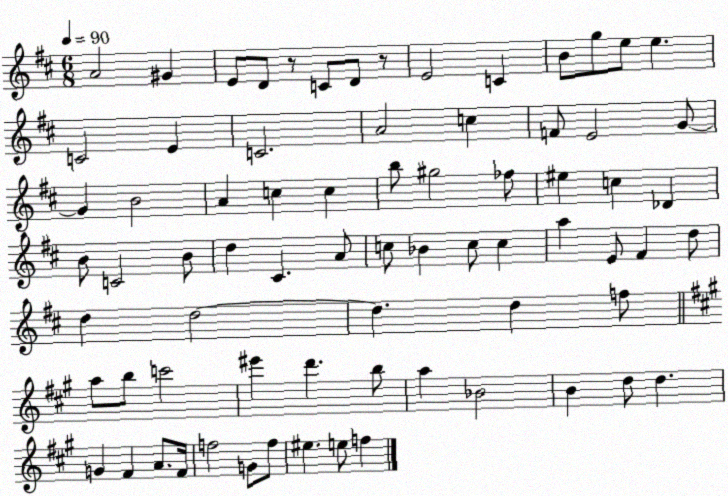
X:1
T:
M:6/8
L:1/8
Q:1/4=90
K:D
A4 ^G2 | E D z =C D z | E4 =C2 | B g e e3 |
=C4 E2 | =C6 | A4 =c2 | =F E4 G- |
G2 B4 | A2 =c2 =c2 | b ^g4 _f | ^e2 =c2 _D2 |
B =C4 B | d2 C3 A | =c _B2 =c =c2 | a2 E F2 d |
d2 d4- | d3 d2 =f ||
K:A
a b =c'4 | ^e'2 d'3 b | a2 _B4 | B2 d d3 |
=G2 F2 A3/2 F/2 | =f4 =G =f | ^e3 =e =f2 |]